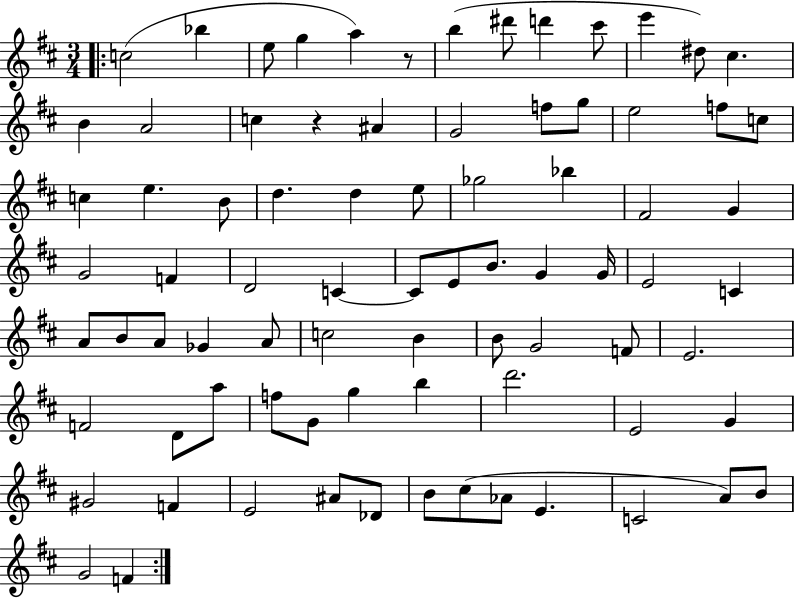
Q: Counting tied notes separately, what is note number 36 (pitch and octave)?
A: C4